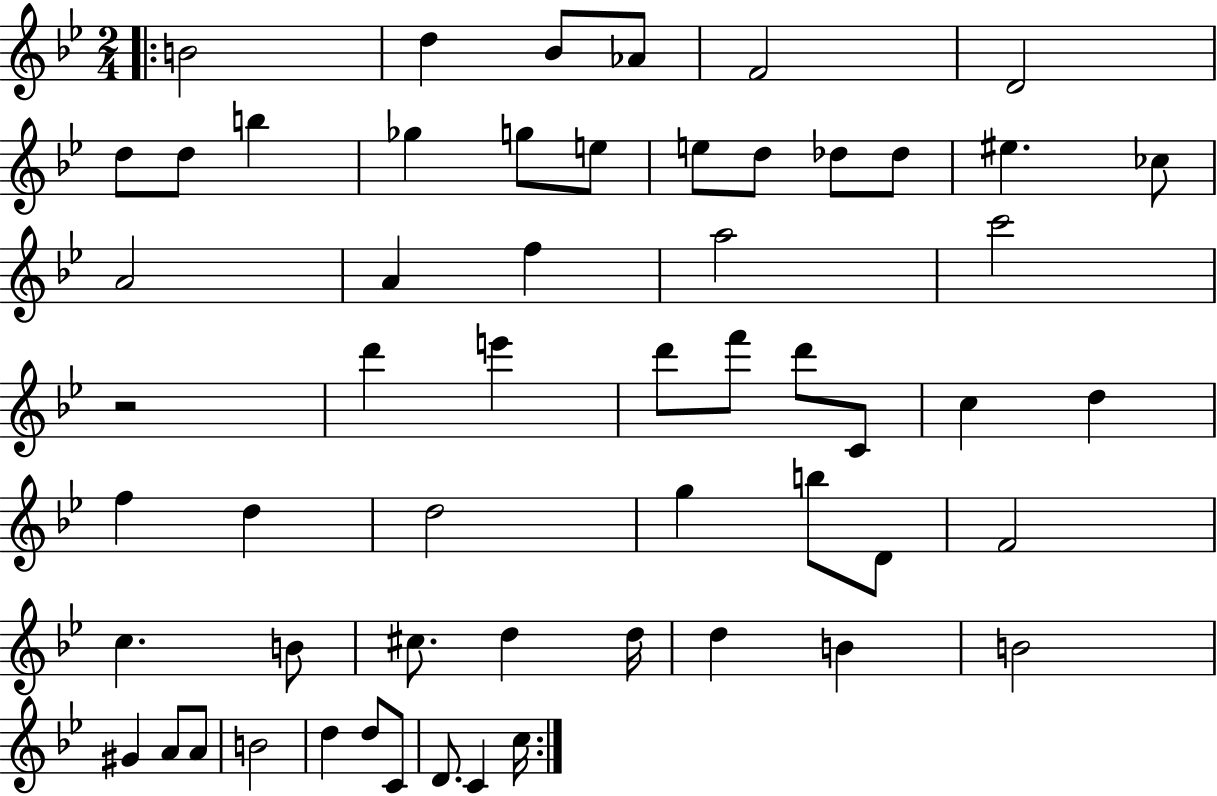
{
  \clef treble
  \numericTimeSignature
  \time 2/4
  \key bes \major
  \repeat volta 2 { \bar ".|:" b'2 | d''4 bes'8 aes'8 | f'2 | d'2 | \break d''8 d''8 b''4 | ges''4 g''8 e''8 | e''8 d''8 des''8 des''8 | eis''4. ces''8 | \break a'2 | a'4 f''4 | a''2 | c'''2 | \break r2 | d'''4 e'''4 | d'''8 f'''8 d'''8 c'8 | c''4 d''4 | \break f''4 d''4 | d''2 | g''4 b''8 d'8 | f'2 | \break c''4. b'8 | cis''8. d''4 d''16 | d''4 b'4 | b'2 | \break gis'4 a'8 a'8 | b'2 | d''4 d''8 c'8 | d'8. c'4 c''16 | \break }
}